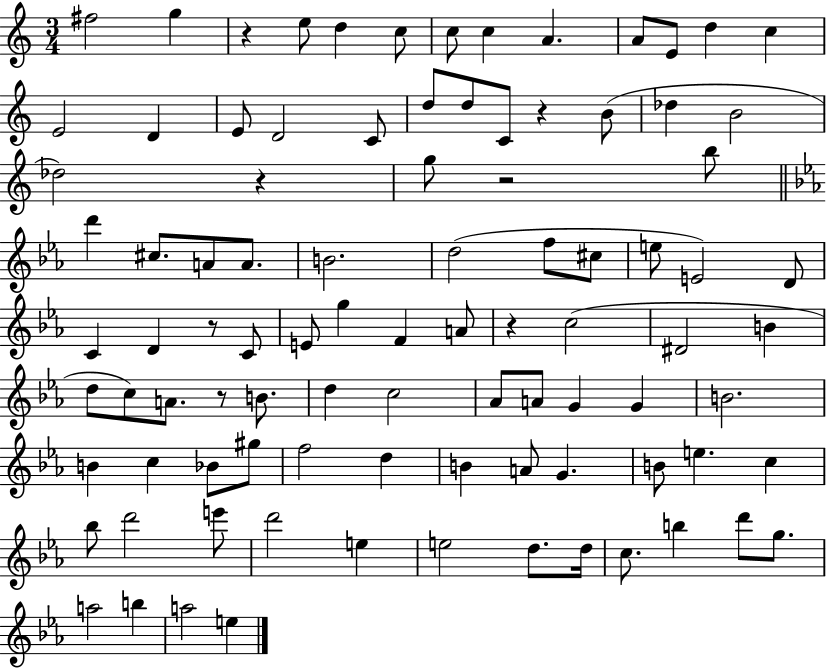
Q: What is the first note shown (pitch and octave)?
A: F#5